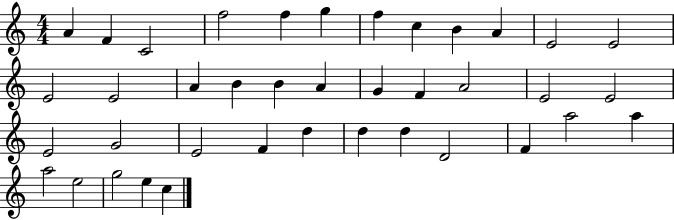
X:1
T:
M:4/4
L:1/8
K:C
A2 F2 C4 | f4 f2 g2 | f2 c2 B2 A2 | E4 E4 |
E4 E4 | A2 B2 B2 A2 | G2 F2 A4 | E4 E4 |
E4 G4 | E4 F2 d2 | d2 d2 D4 | F2 a4 a2 |
a4 e4 | g4 e2 c2 |]